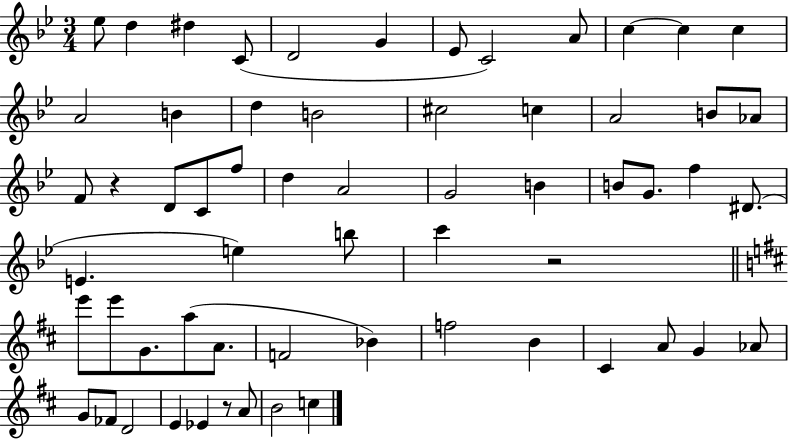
{
  \clef treble
  \numericTimeSignature
  \time 3/4
  \key bes \major
  ees''8 d''4 dis''4 c'8( | d'2 g'4 | ees'8 c'2) a'8 | c''4~ c''4 c''4 | \break a'2 b'4 | d''4 b'2 | cis''2 c''4 | a'2 b'8 aes'8 | \break f'8 r4 d'8 c'8 f''8 | d''4 a'2 | g'2 b'4 | b'8 g'8. f''4 dis'8.( | \break e'4. e''4) b''8 | c'''4 r2 | \bar "||" \break \key d \major e'''8 e'''8 g'8. a''8( a'8. | f'2 bes'4) | f''2 b'4 | cis'4 a'8 g'4 aes'8 | \break g'8 fes'8 d'2 | e'4 ees'4 r8 a'8 | b'2 c''4 | \bar "|."
}